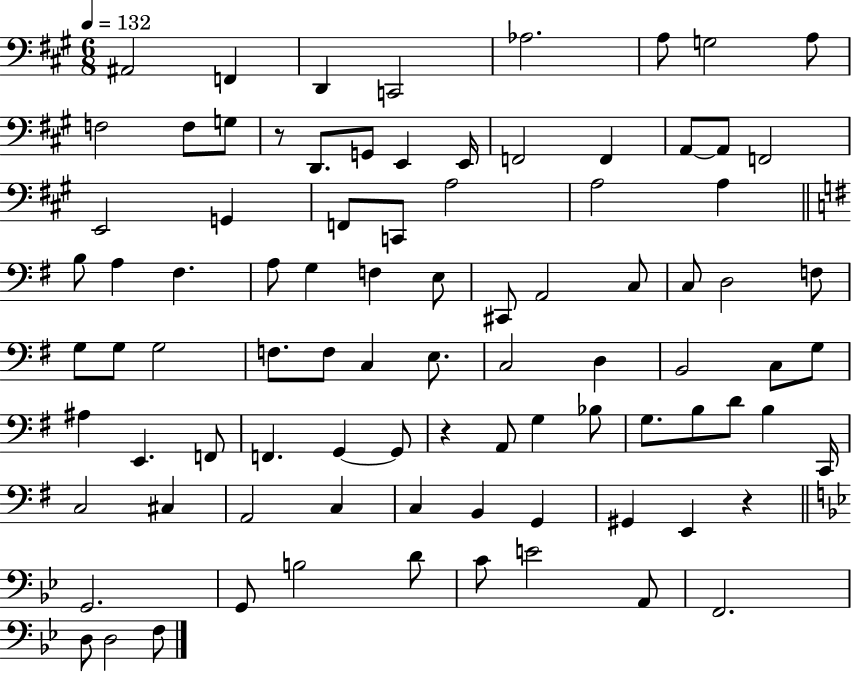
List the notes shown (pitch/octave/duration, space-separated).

A#2/h F2/q D2/q C2/h Ab3/h. A3/e G3/h A3/e F3/h F3/e G3/e R/e D2/e. G2/e E2/q E2/s F2/h F2/q A2/e A2/e F2/h E2/h G2/q F2/e C2/e A3/h A3/h A3/q B3/e A3/q F#3/q. A3/e G3/q F3/q E3/e C#2/e A2/h C3/e C3/e D3/h F3/e G3/e G3/e G3/h F3/e. F3/e C3/q E3/e. C3/h D3/q B2/h C3/e G3/e A#3/q E2/q. F2/e F2/q. G2/q G2/e R/q A2/e G3/q Bb3/e G3/e. B3/e D4/e B3/q C2/s C3/h C#3/q A2/h C3/q C3/q B2/q G2/q G#2/q E2/q R/q G2/h. G2/e B3/h D4/e C4/e E4/h A2/e F2/h. D3/e D3/h F3/e